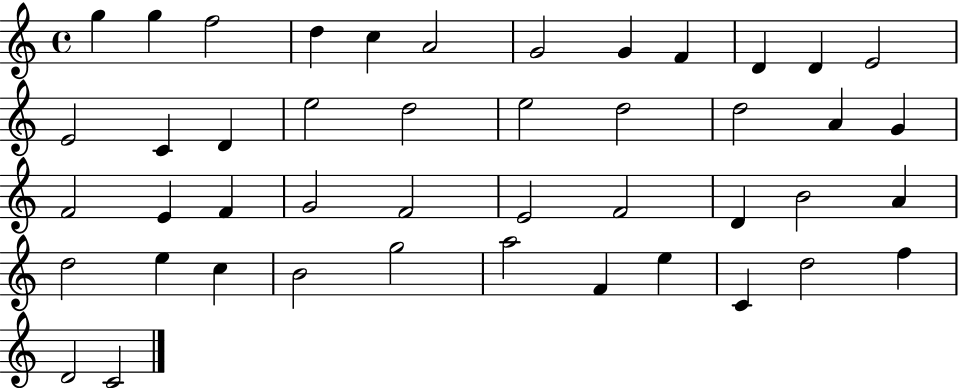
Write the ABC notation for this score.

X:1
T:
M:C
L:1/8
K:C
g2 g2 f4 | d2 c2 A4 | G4 G2 F2 | D2 D2 E4 |
E4 C2 D2 | e4 d4 | e4 d4 | d4 A2 G2 |
F4 E2 F2 | G4 F4 | E4 F4 | D2 B4 A2 |
d4 e2 c2 | B4 g4 | a4 F2 e2 | C2 d4 f2 |
D4 C4 |]